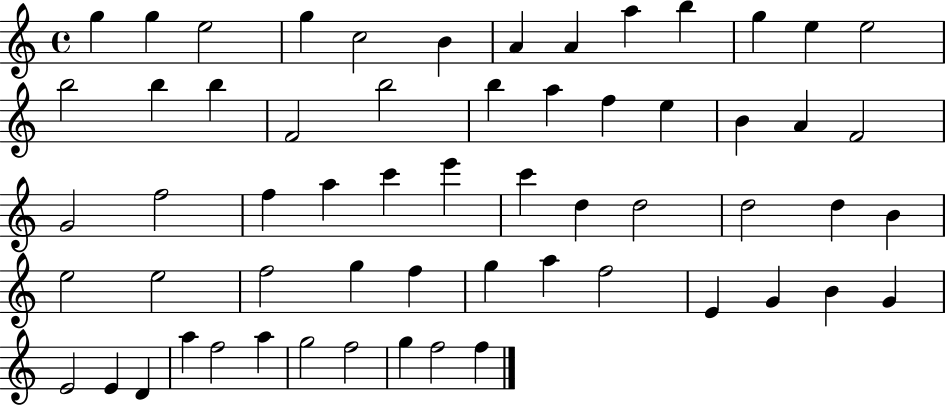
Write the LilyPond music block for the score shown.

{
  \clef treble
  \time 4/4
  \defaultTimeSignature
  \key c \major
  g''4 g''4 e''2 | g''4 c''2 b'4 | a'4 a'4 a''4 b''4 | g''4 e''4 e''2 | \break b''2 b''4 b''4 | f'2 b''2 | b''4 a''4 f''4 e''4 | b'4 a'4 f'2 | \break g'2 f''2 | f''4 a''4 c'''4 e'''4 | c'''4 d''4 d''2 | d''2 d''4 b'4 | \break e''2 e''2 | f''2 g''4 f''4 | g''4 a''4 f''2 | e'4 g'4 b'4 g'4 | \break e'2 e'4 d'4 | a''4 f''2 a''4 | g''2 f''2 | g''4 f''2 f''4 | \break \bar "|."
}